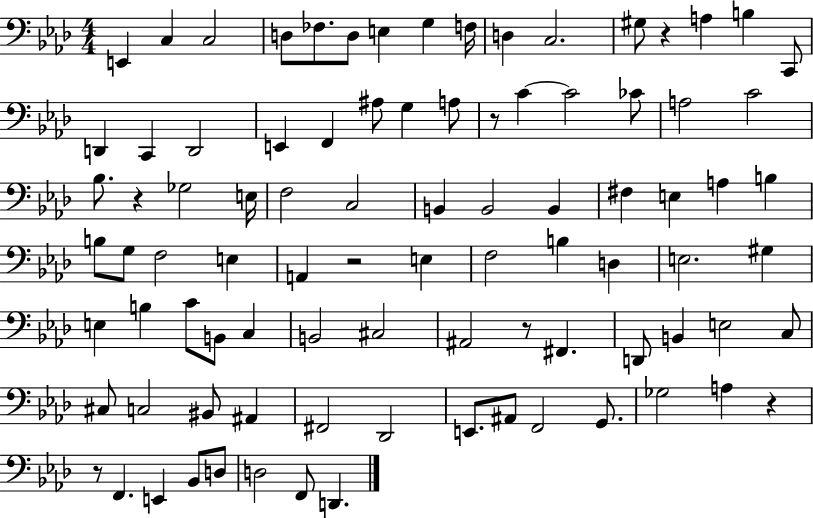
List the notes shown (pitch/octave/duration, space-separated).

E2/q C3/q C3/h D3/e Fb3/e. D3/e E3/q G3/q F3/s D3/q C3/h. G#3/e R/q A3/q B3/q C2/e D2/q C2/q D2/h E2/q F2/q A#3/e G3/q A3/e R/e C4/q C4/h Cb4/e A3/h C4/h Bb3/e. R/q Gb3/h E3/s F3/h C3/h B2/q B2/h B2/q F#3/q E3/q A3/q B3/q B3/e G3/e F3/h E3/q A2/q R/h E3/q F3/h B3/q D3/q E3/h. G#3/q E3/q B3/q C4/e B2/e C3/q B2/h C#3/h A#2/h R/e F#2/q. D2/e B2/q E3/h C3/e C#3/e C3/h B#2/e A#2/q F#2/h Db2/h E2/e. A#2/e F2/h G2/e. Gb3/h A3/q R/q R/e F2/q. E2/q Bb2/e D3/e D3/h F2/e D2/q.